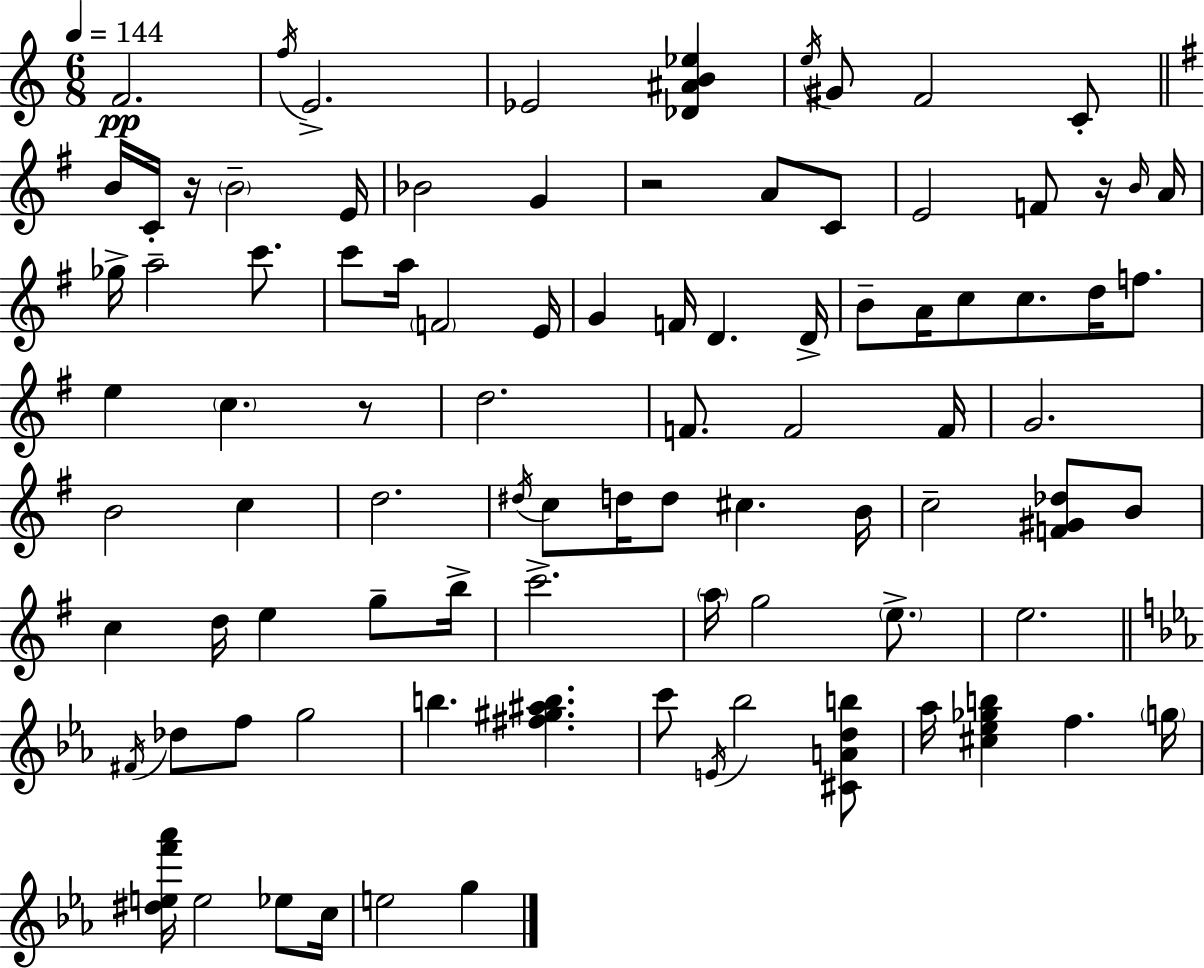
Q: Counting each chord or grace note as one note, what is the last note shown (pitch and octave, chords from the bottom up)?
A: G5